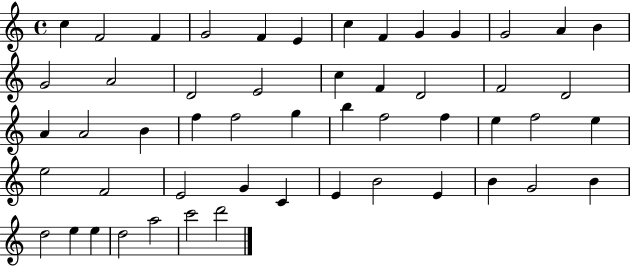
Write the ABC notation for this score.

X:1
T:
M:C
L:1/8
K:C
c2 F4 F2 | G4 F2 E2 | c2 F2 G2 G2 | G4 A2 B2 |
G4 A4 | D4 E4 | c2 F2 D4 | F4 D4 |
A2 A4 B2 | f2 f4 g2 | b2 f4 f2 | e2 f4 e2 |
e4 F4 | E4 G2 C2 | E2 B4 E2 | B2 G4 B2 |
d4 e2 e2 | d4 a4 | c'4 d'4 |]